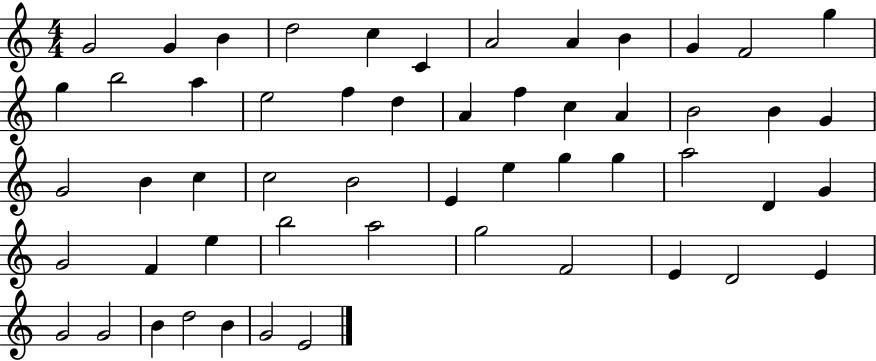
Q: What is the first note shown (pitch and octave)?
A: G4